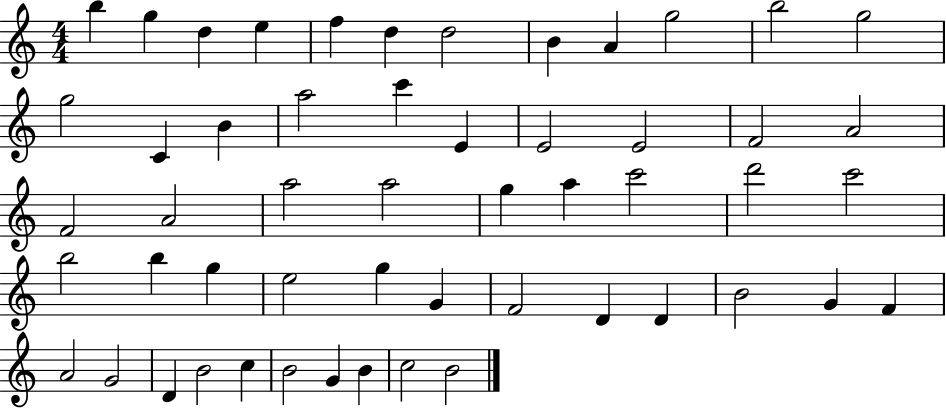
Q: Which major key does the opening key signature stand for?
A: C major